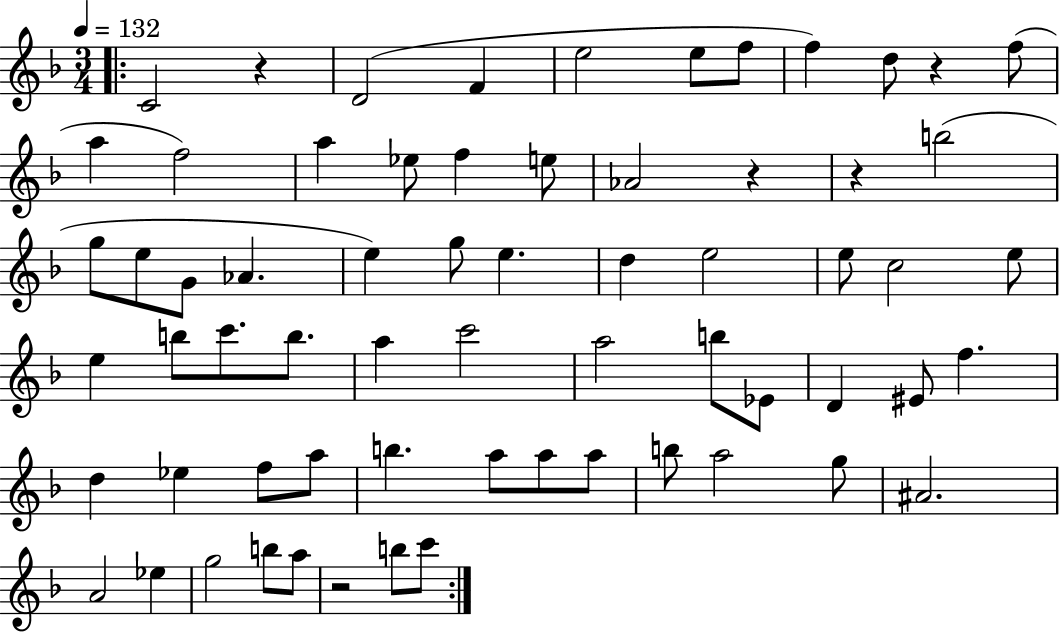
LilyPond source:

{
  \clef treble
  \numericTimeSignature
  \time 3/4
  \key f \major
  \tempo 4 = 132
  \repeat volta 2 { \bar ".|:" c'2 r4 | d'2( f'4 | e''2 e''8 f''8 | f''4) d''8 r4 f''8( | \break a''4 f''2) | a''4 ees''8 f''4 e''8 | aes'2 r4 | r4 b''2( | \break g''8 e''8 g'8 aes'4. | e''4) g''8 e''4. | d''4 e''2 | e''8 c''2 e''8 | \break e''4 b''8 c'''8. b''8. | a''4 c'''2 | a''2 b''8 ees'8 | d'4 eis'8 f''4. | \break d''4 ees''4 f''8 a''8 | b''4. a''8 a''8 a''8 | b''8 a''2 g''8 | ais'2. | \break a'2 ees''4 | g''2 b''8 a''8 | r2 b''8 c'''8 | }
}